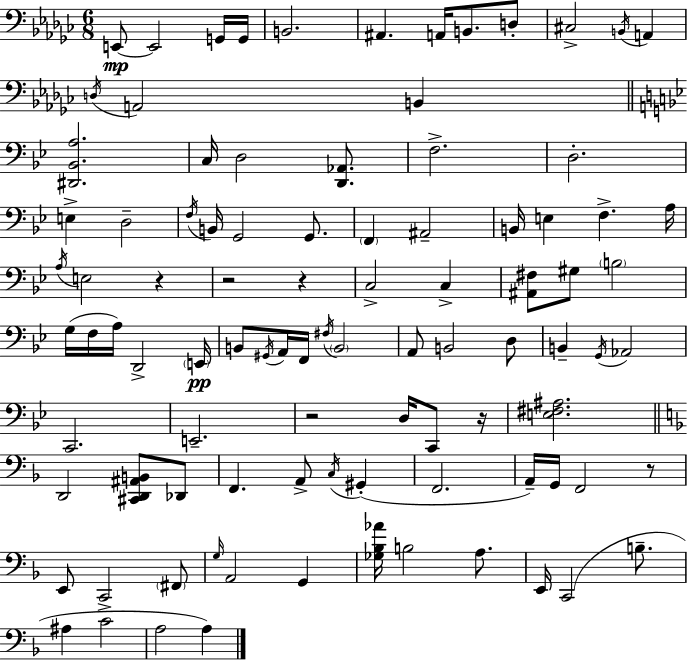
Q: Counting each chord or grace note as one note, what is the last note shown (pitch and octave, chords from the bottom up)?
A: A3